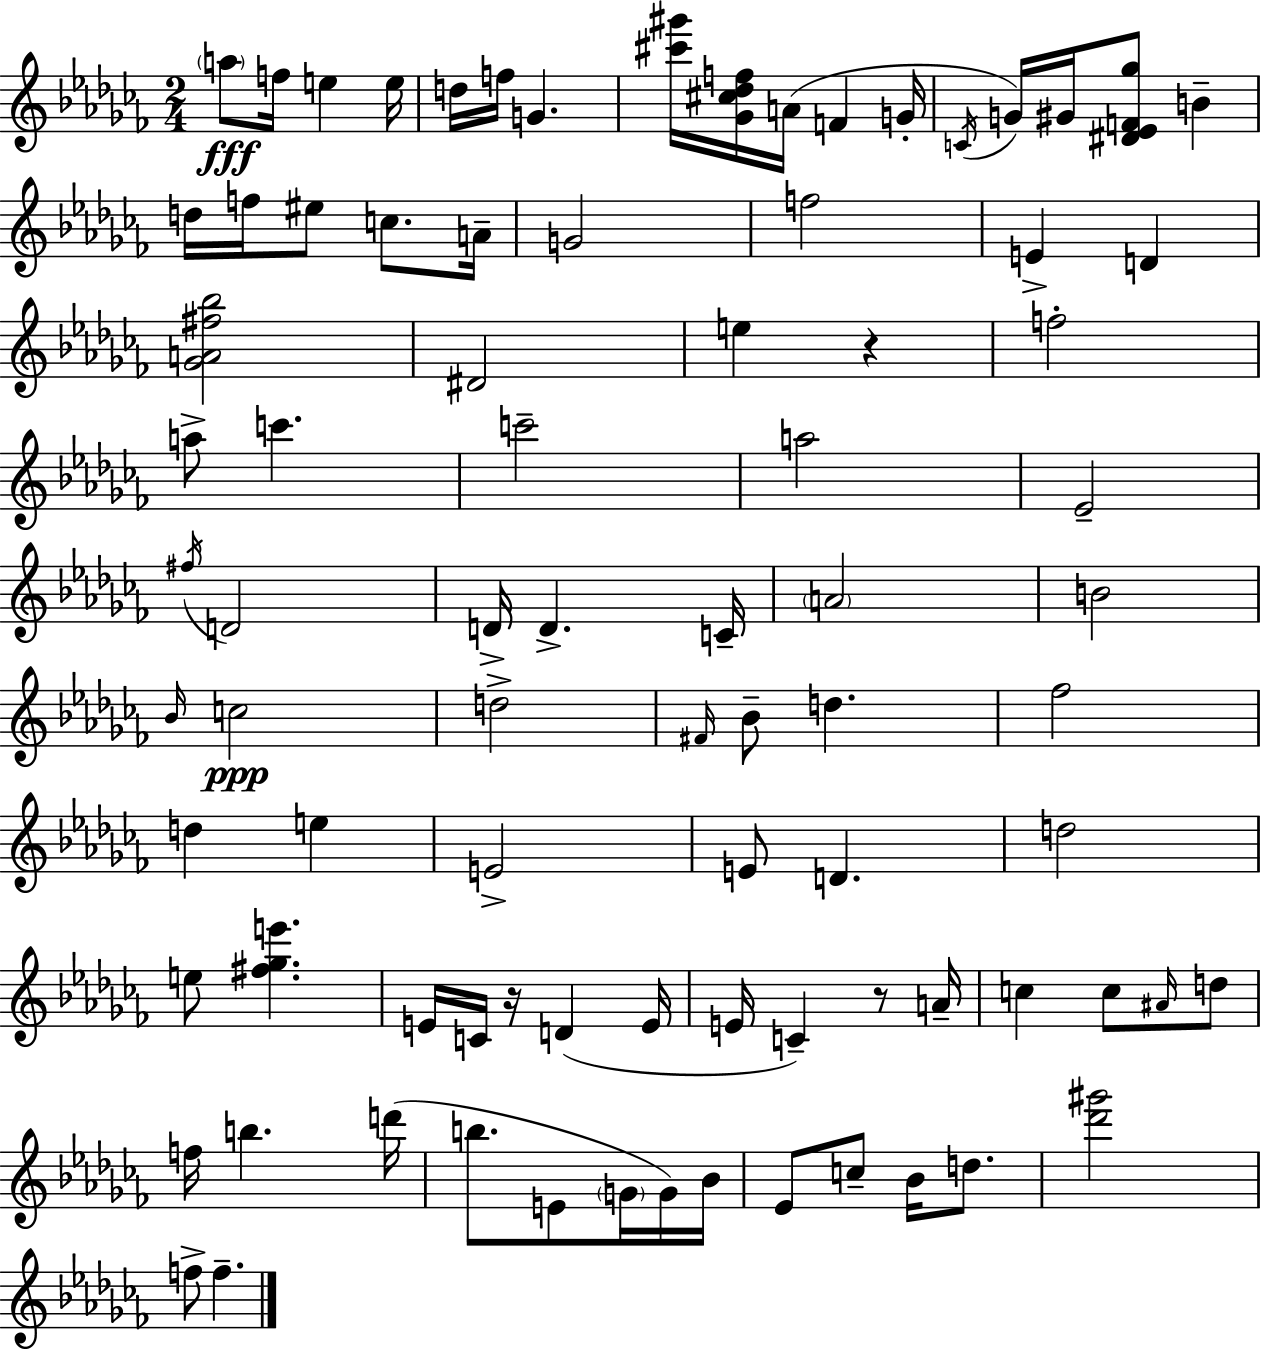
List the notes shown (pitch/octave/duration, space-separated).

A5/e F5/s E5/q E5/s D5/s F5/s G4/q. [C#6,G#6]/s [Gb4,C#5,Db5,F5]/s A4/s F4/q G4/s {C4/s} G4/s G#4/s [D#4,Eb4,F4,Gb5]/e B4/q D5/s F5/s E#5/e C5/e. A4/s G4/h F5/h E4/q D4/q [Gb4,A4,F#5,Bb5]/h D#4/h E5/q R/q F5/h A5/e C6/q. C6/h A5/h Eb4/h {F#5/s} D4/h D4/s D4/q. C4/s A4/h B4/h {Bb4/s} C5/h D5/h {F#4/s} Bb4/e D5/q. Fb5/h D5/q E5/q E4/h E4/e D4/q. D5/h E5/e [F#5,Gb5,E6]/q. E4/s C4/s R/s D4/q E4/s E4/s C4/q R/e A4/s C5/q C5/e {A#4/s} D5/e F5/s B5/q. D6/s B5/e. E4/e G4/s G4/s Bb4/s Eb4/e C5/e Bb4/s D5/e. [Db6,G#6]/h F5/e F5/q.